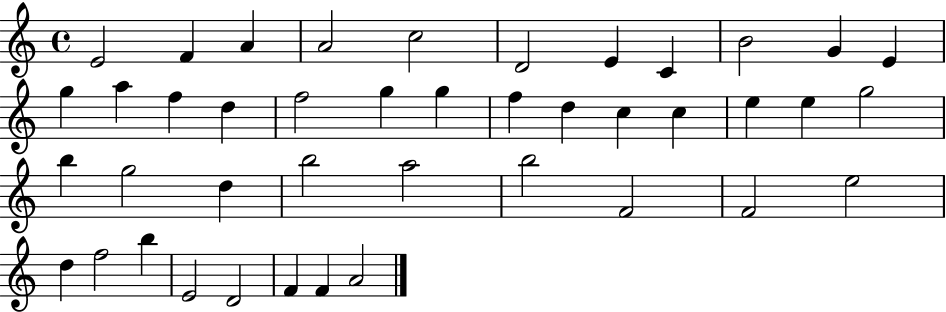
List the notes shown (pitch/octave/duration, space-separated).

E4/h F4/q A4/q A4/h C5/h D4/h E4/q C4/q B4/h G4/q E4/q G5/q A5/q F5/q D5/q F5/h G5/q G5/q F5/q D5/q C5/q C5/q E5/q E5/q G5/h B5/q G5/h D5/q B5/h A5/h B5/h F4/h F4/h E5/h D5/q F5/h B5/q E4/h D4/h F4/q F4/q A4/h